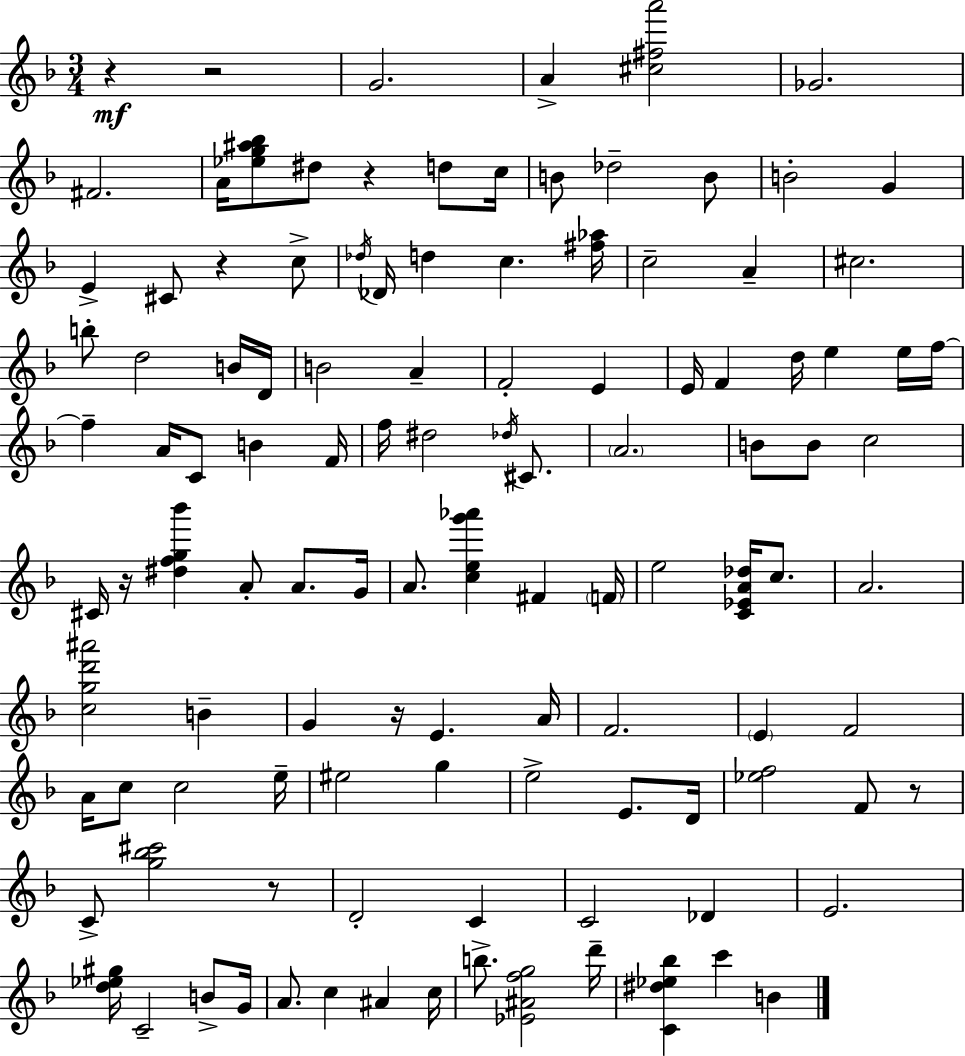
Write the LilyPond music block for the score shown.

{
  \clef treble
  \numericTimeSignature
  \time 3/4
  \key d \minor
  r4\mf r2 | g'2. | a'4-> <cis'' fis'' a'''>2 | ges'2. | \break fis'2. | a'16 <ees'' g'' ais'' bes''>8 dis''8 r4 d''8 c''16 | b'8 des''2-- b'8 | b'2-. g'4 | \break e'4-> cis'8 r4 c''8-> | \acciaccatura { des''16 } des'16 d''4 c''4. <fis'' aes''>16 | c''2-- a'4-- | cis''2. | \break b''8-. d''2 b'16 d'16 | b'2 a'4-- | f'2-. e'4 | e'16 f'4 d''16 e''4 e''16 f''16~ | \break f''4-- a'16 c'8 b'4 f'16 | f''16 dis''2 \acciaccatura { des''16 } cis'8. | \parenthesize a'2. | b'8 b'8 c''2 | \break cis'16 r16 <dis'' f'' g'' bes'''>4 a'8-. a'8. g'16 | a'8. <c'' e'' g''' aes'''>4 fis'4 \parenthesize f'16 | e''2 <c' ees' a' des''>16 c''8. | a'2. | \break <c'' g'' d''' ais'''>2 b'4-- | g'4 r16 e'4. a'16 | f'2. | \parenthesize e'4 f'2 | \break a'16 c''8 c''2 e''16-- | eis''2 g''4 | e''2-> e'8. d'16 | <ees'' f''>2 f'8 r8 | \break c'8-> <g'' bes'' cis'''>2 r8 | d'2-. c'4 | c'2 des'4 | e'2. | \break <d'' ees'' gis''>16 c'2-- b'8-> g'16 | a'8. c''4 ais'4 c''16 | b''8.-> <ees' ais' f'' g''>2 d'''16-- | <c' dis'' ees'' bes''>4 c'''4 b'4 | \break \bar "|."
}